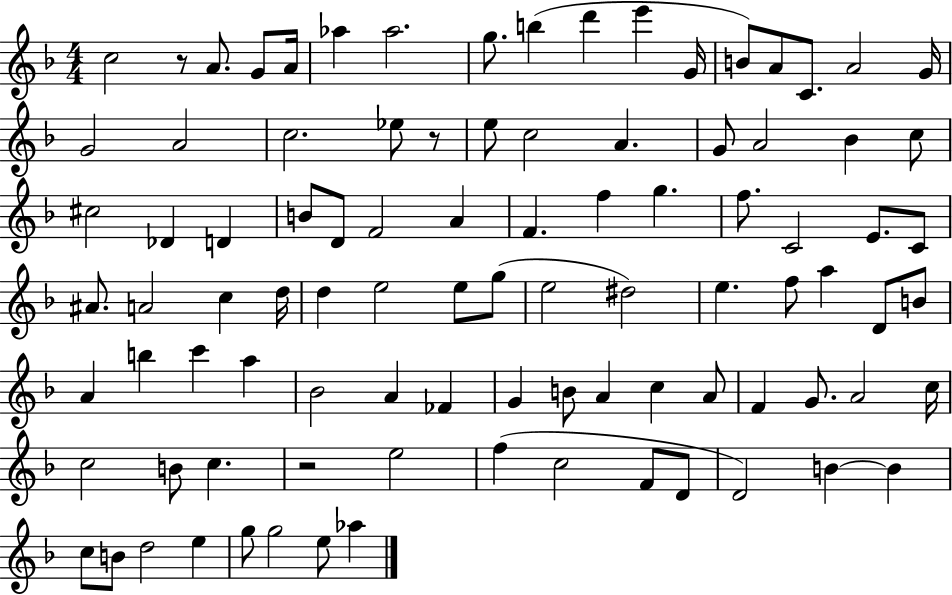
X:1
T:
M:4/4
L:1/8
K:F
c4 z A3/2 G A/2 | _a2 _a6 | g3/2 (=b2 d'2 e'2 G/2 | =B) A C3/2 A4 G/2 |
G4 A4 | c6 _e z | e c4 A3 | G A4 B2 c |
^c4 _D2 =D2 | =B D F4 A2 | F3 f2 g3 | f3/2 C4 E3/2 C |
^A3/2 =A4 c2 d/2 | d2 e4 e (g | e4 ^d4) | e3 f a2 D =B |
A2 =b2 c'2 a2 | B4 A2 _F2 | G2 =B A2 c2 A | F2 G3/2 A4 c/2 |
c4 =B c3 | z4 e4 | (f2 c4 F D | D4) =B2- =B2 |
c =B d4 e2 | g g4 e _a2 |]